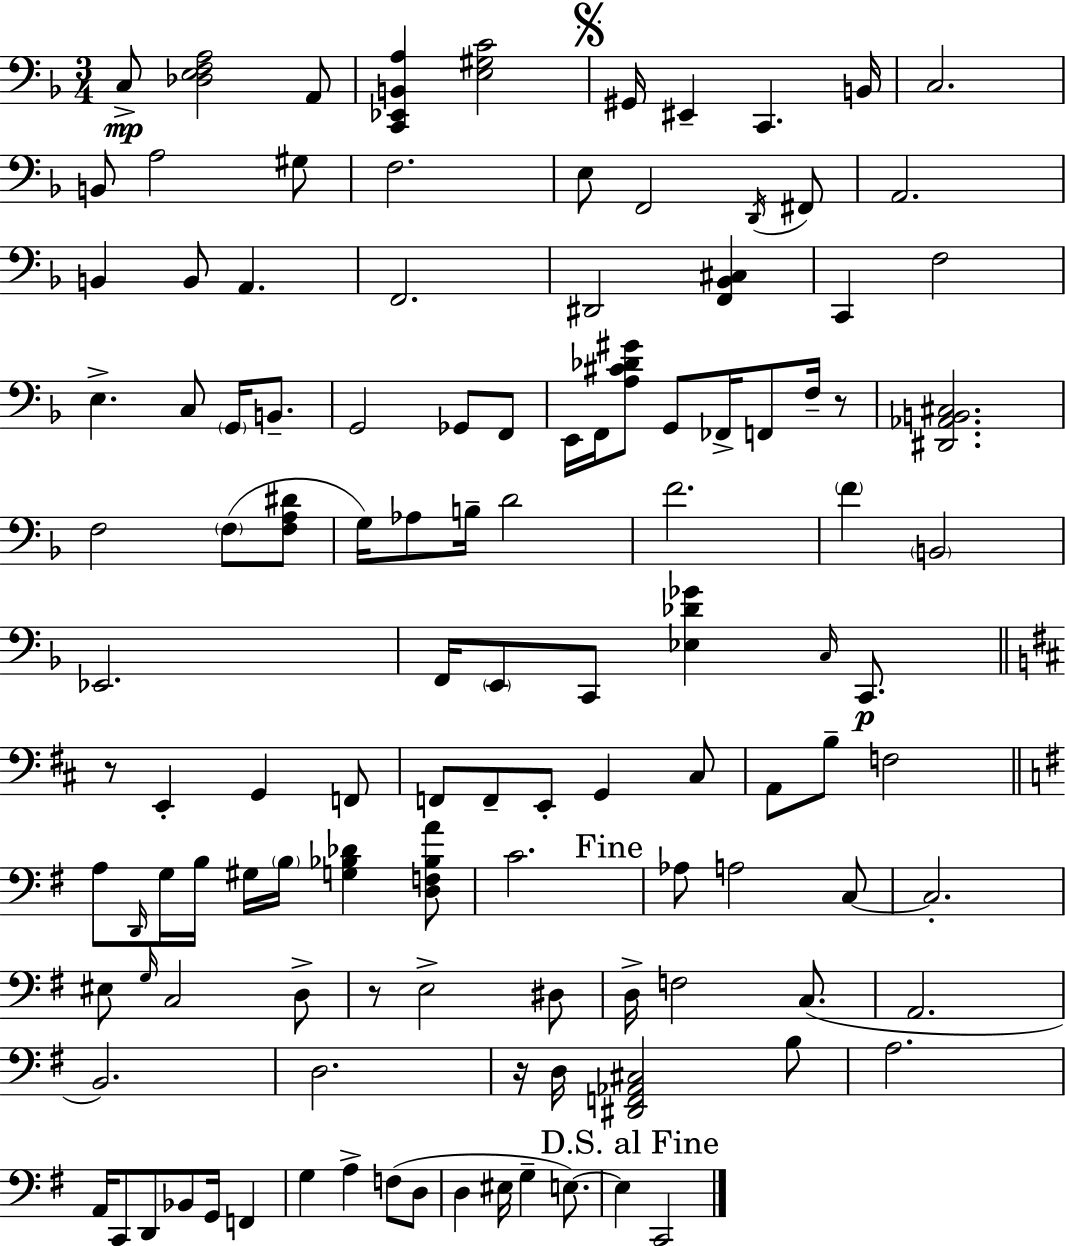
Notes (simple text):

C3/e [Db3,E3,F3,A3]/h A2/e [C2,Eb2,B2,A3]/q [E3,G#3,C4]/h G#2/s E#2/q C2/q. B2/s C3/h. B2/e A3/h G#3/e F3/h. E3/e F2/h {D2/s} F#2/e A2/h. B2/q B2/e A2/q. F2/h. D#2/h [F2,Bb2,C#3]/q C2/q F3/h E3/q. C3/e G2/s B2/e. G2/h Gb2/e F2/e E2/s F2/s [A3,C#4,Db4,G#4]/e G2/e Fb2/s F2/e F3/s R/e [D#2,Ab2,B2,C#3]/h. F3/h F3/e [F3,A3,D#4]/e G3/s Ab3/e B3/s D4/h F4/h. F4/q B2/h Eb2/h. F2/s E2/e C2/e [Eb3,Db4,Gb4]/q {C3/s} C2/e. R/e E2/q G2/q F2/e F2/e F2/e E2/e G2/q C#3/e A2/e B3/e F3/h A3/e {D2/s} G3/s B3/s G#3/s B3/s [G3,Bb3,Db4]/q [D3,F3,Bb3,A4]/e C4/h. Ab3/e A3/h C3/e C3/h. E#3/e {G3/s} C3/h D3/e R/e E3/h D#3/e D3/s F3/h C3/e. A2/h. B2/h. D3/h. R/s D3/s [D#2,F2,Ab2,C#3]/h B3/e A3/h. A2/s C2/e D2/e Bb2/e G2/s F2/q G3/q A3/q F3/e D3/e D3/q E#3/s G3/q E3/e. E3/q C2/h